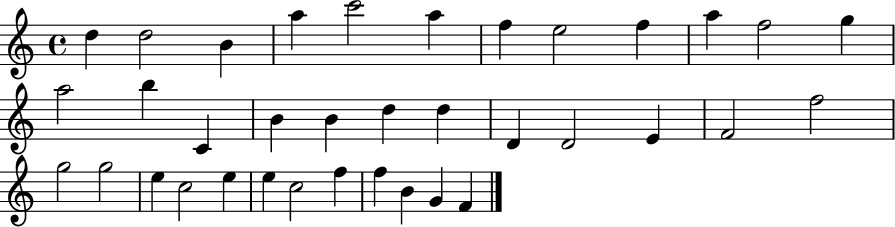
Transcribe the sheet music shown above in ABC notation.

X:1
T:
M:C
L:1/8
K:C
d2 d4 B2 | a2 c'4 a2 | f2 e4 f2 | a2 f4 g2 |
a4 b2 C2 | B2 B2 d2 d2 | D2 D4 E2 | F4 f4 |
g4 g4 | e2 c4 e2 | e2 c4 f2 | f2 B2 G2 F2 |]